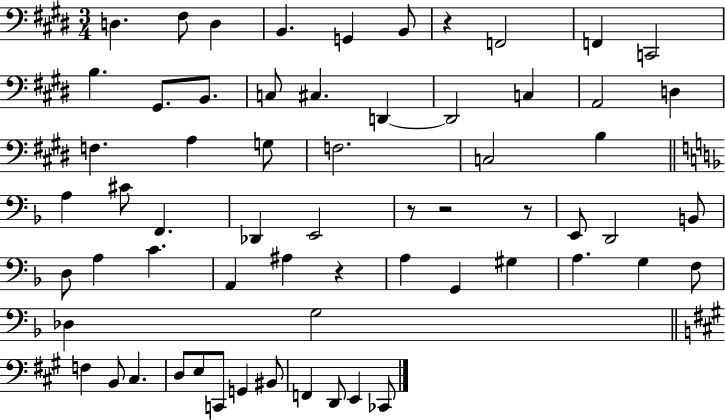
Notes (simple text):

D3/q. F#3/e D3/q B2/q. G2/q B2/e R/q F2/h F2/q C2/h B3/q. G#2/e. B2/e. C3/e C#3/q. D2/q D2/h C3/q A2/h D3/q F3/q. A3/q G3/e F3/h. C3/h B3/q A3/q C#4/e F2/q. Db2/q E2/h R/e R/h R/e E2/e D2/h B2/e D3/e A3/q C4/q. A2/q A#3/q R/q A3/q G2/q G#3/q A3/q. G3/q F3/e Db3/q G3/h F3/q B2/e C#3/q. D3/e E3/e C2/e G2/q B#2/e F2/q D2/e E2/q Cb2/e